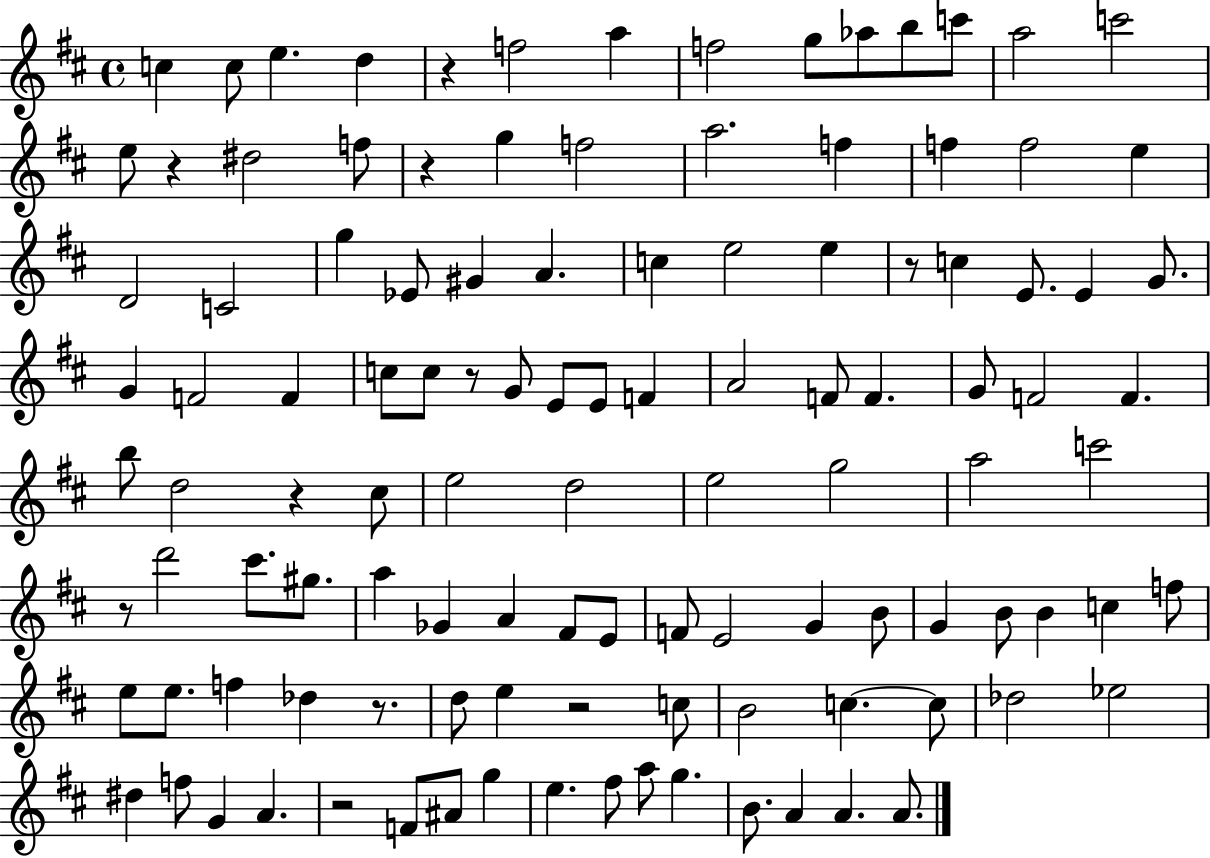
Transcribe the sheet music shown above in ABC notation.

X:1
T:
M:C
L:1/8
K:D
=c2 =c e3 d2 | z2 =f4 a2 | =f4 g _a b =c' | a4 =c'4 |
e z2 ^d4 =f | z2 g2 =f4 | a6 =f2 | =f2 =f4 e2 |
D4 =C4 | g2 _E ^G2 A3 | =c2 e4 e2 | z =c2 E3/2 E2 G3/2 |
G2 =F4 =F2 | =c =c z G E E =F2 | A4 =F =F3 | G =F4 =F3 |
b d4 z2 c | e4 d4 | e4 g4 | a4 =c'4 |
z d'4 c'3/2 ^g3/2 | a2 _G2 A2 F E | =F E4 G2 B | G2 B B2 =c2 =f |
e e3/2 =f2 _d2 z3/2 | d e2 z4 =c | B4 =c3- =c | _d4 _e4 |
^d2 =f G2 A3 | z4 =F ^A g2 | e3 f a g3 | B3/2 A2 A3 A3/2 |]